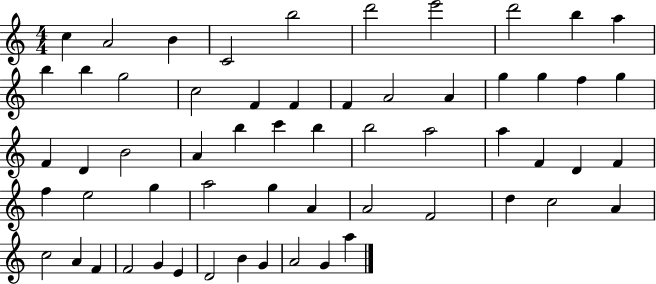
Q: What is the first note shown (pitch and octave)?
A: C5